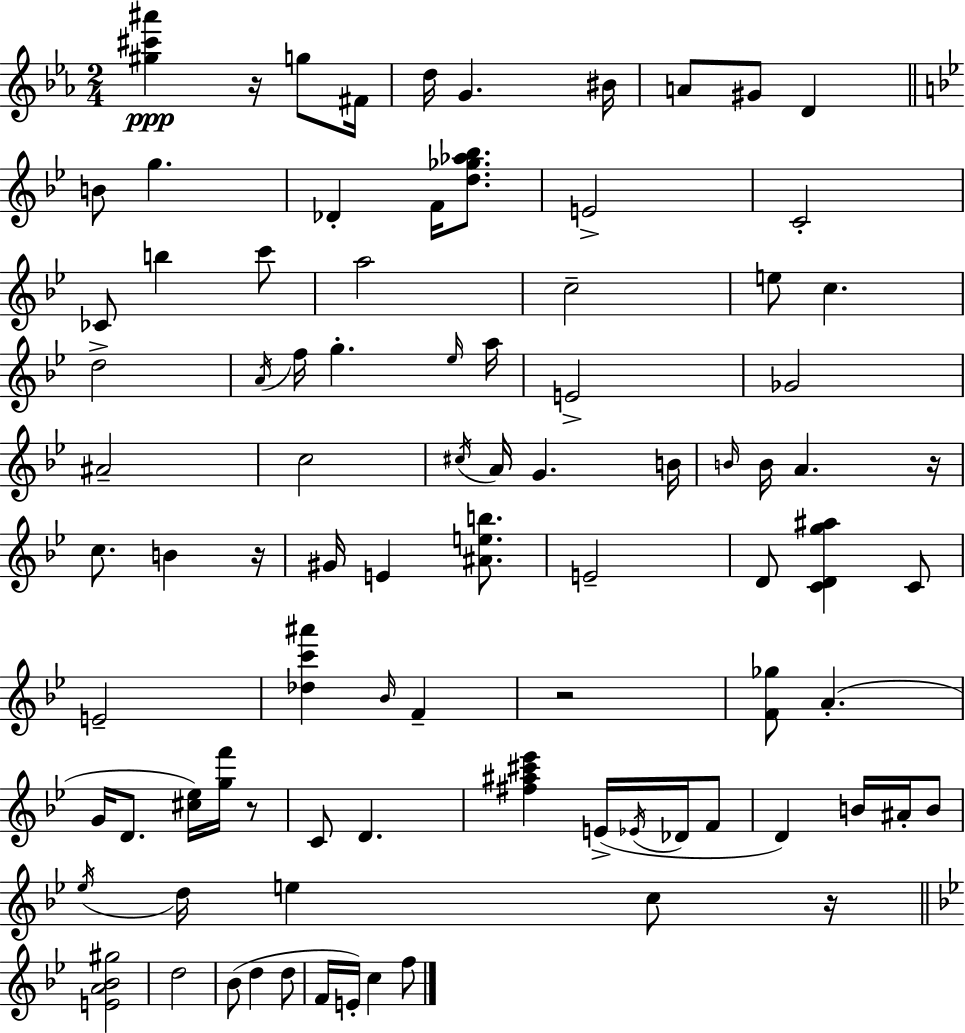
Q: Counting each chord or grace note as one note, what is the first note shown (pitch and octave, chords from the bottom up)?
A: [G#5,C#6,A#6]